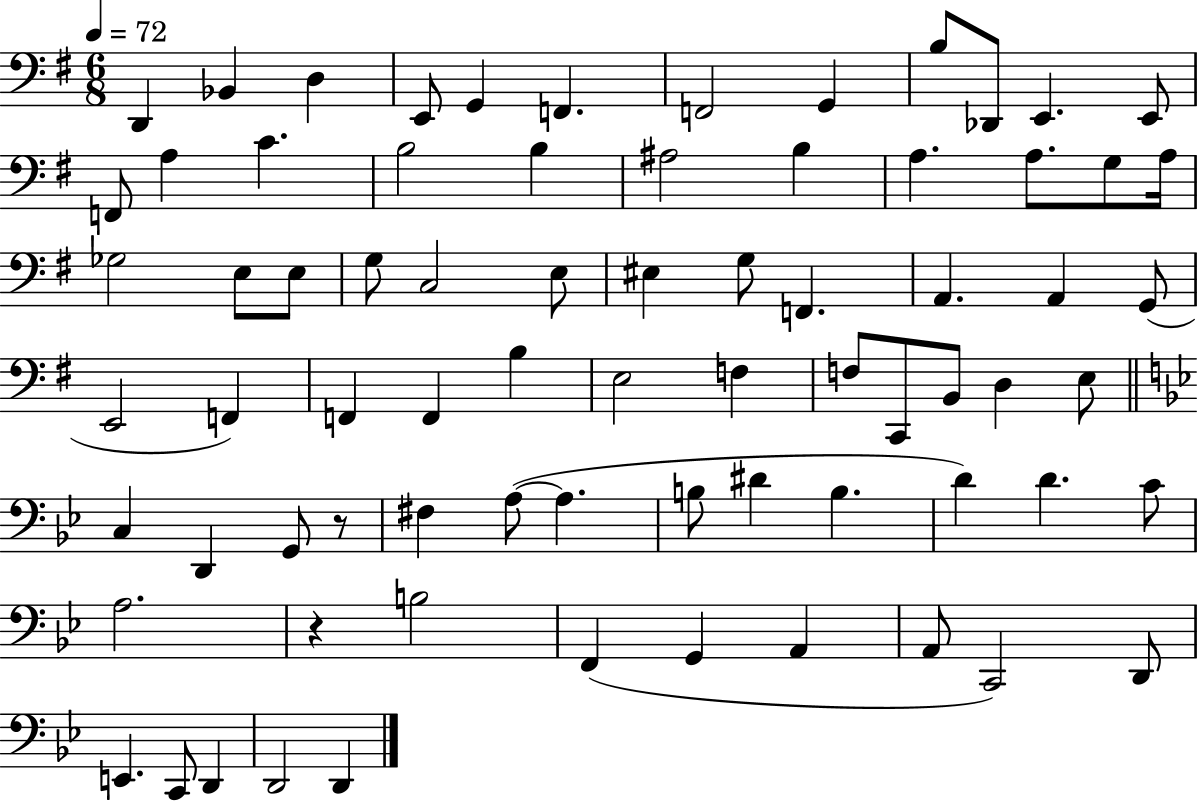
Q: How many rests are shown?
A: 2